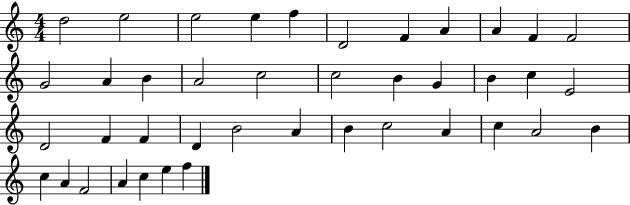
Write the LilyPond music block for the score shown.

{
  \clef treble
  \numericTimeSignature
  \time 4/4
  \key c \major
  d''2 e''2 | e''2 e''4 f''4 | d'2 f'4 a'4 | a'4 f'4 f'2 | \break g'2 a'4 b'4 | a'2 c''2 | c''2 b'4 g'4 | b'4 c''4 e'2 | \break d'2 f'4 f'4 | d'4 b'2 a'4 | b'4 c''2 a'4 | c''4 a'2 b'4 | \break c''4 a'4 f'2 | a'4 c''4 e''4 f''4 | \bar "|."
}